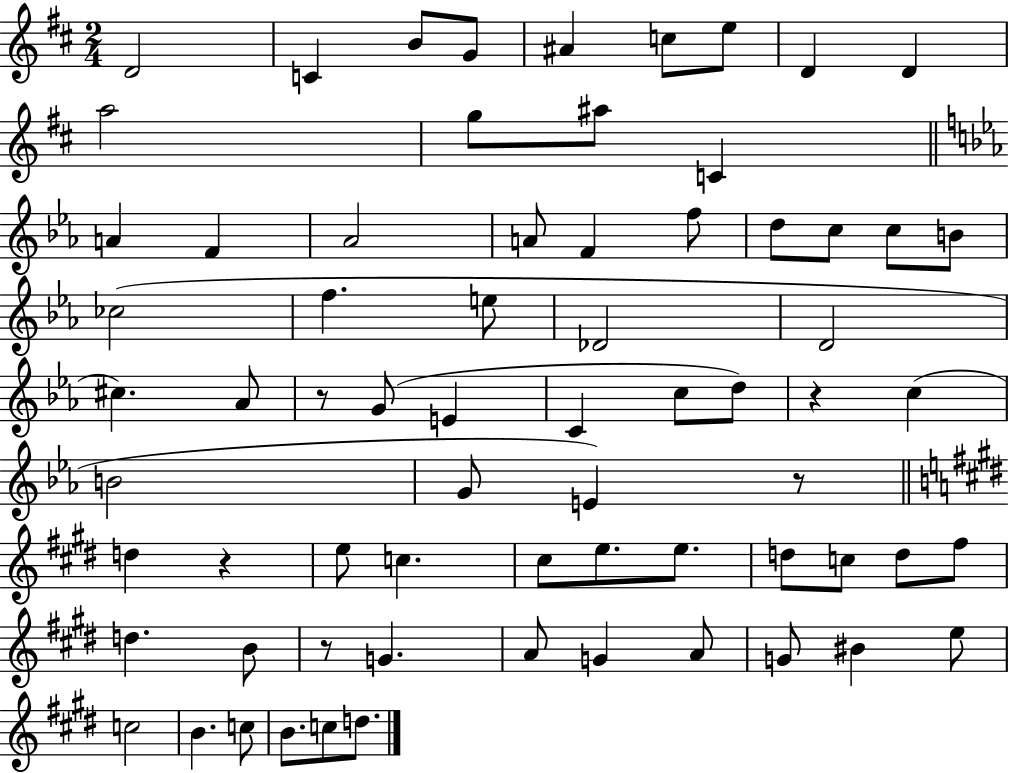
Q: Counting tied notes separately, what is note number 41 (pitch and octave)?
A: E5